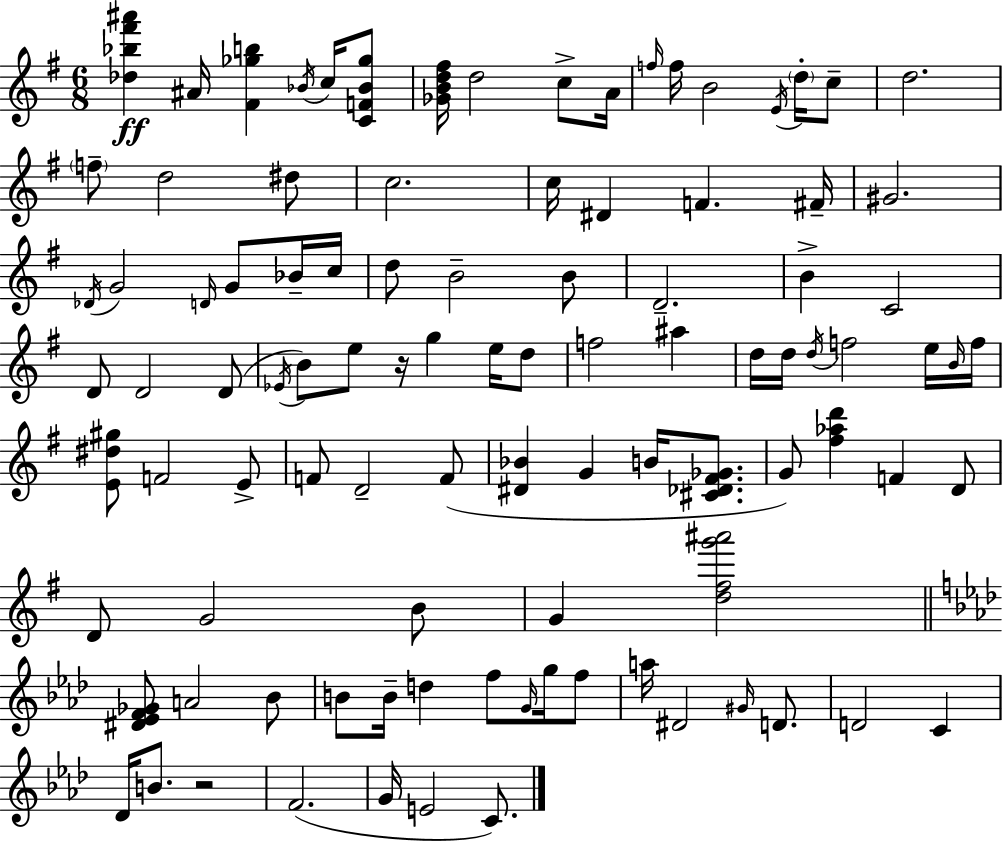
{
  \clef treble
  \numericTimeSignature
  \time 6/8
  \key g \major
  <des'' bes'' fis''' ais'''>4\ff ais'16 <fis' ges'' b''>4 \acciaccatura { bes'16 } c''16 <c' f' bes' ges''>8 | <ges' b' d'' fis''>16 d''2 c''8-> a'16 | \grace { f''16 } f''16 b'2 \acciaccatura { e'16 } \parenthesize d''16-. c''8-- | d''2. | \break \parenthesize f''8-- d''2 dis''8 | c''2. | c''16 dis'4 f'4. fis'16-- | gis'2. | \break \acciaccatura { des'16 } g'2 \grace { d'16 } g'8 bes'16-- c''16 | d''8 b'2-- b'8 | d'2.-- | b'4-> c'2 | \break d'8 d'2 d'8( | \acciaccatura { ees'16 } b'8) e''8 r16 g''4 e''16 d''8 | f''2 ais''4 | d''16 d''16 \acciaccatura { d''16 } f''2 e''16 \grace { b'16 } f''16 | \break <e' dis'' gis''>8 f'2 e'8-> | f'8 d'2-- f'8( | <dis' bes'>4 g'4 b'16 <cis' des' fis' ges'>8. | g'8) <fis'' aes'' d'''>4 f'4 d'8 | \break d'8 g'2 b'8 | g'4 <d'' fis'' g''' ais'''>2 | \bar "||" \break \key aes \major <dis' ees' f' ges'>8 a'2 bes'8 | b'8 b'16-- d''4 f''8 \grace { g'16 } g''16 f''8 | a''16 dis'2 \grace { gis'16 } d'8. | d'2 c'4 | \break des'16 b'8. r2 | f'2.( | g'16 e'2 c'8.) | \bar "|."
}